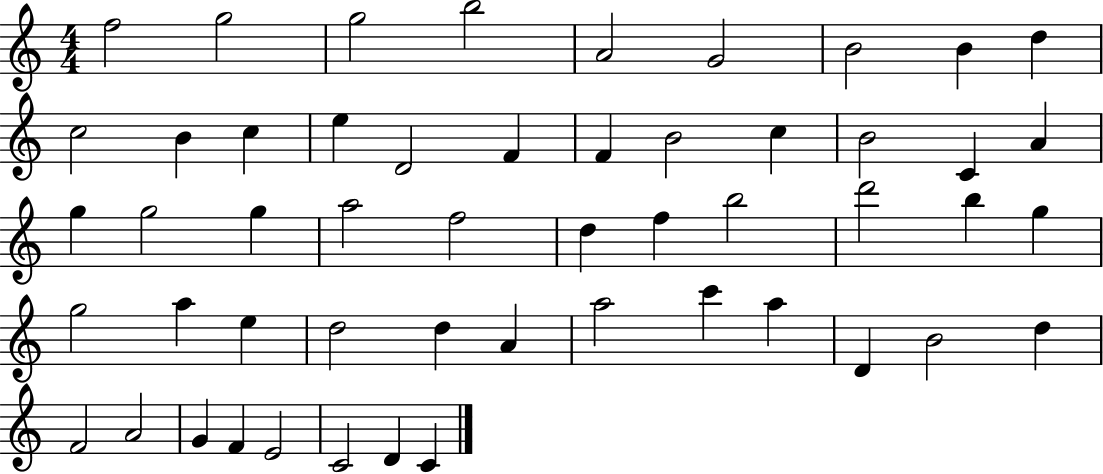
F5/h G5/h G5/h B5/h A4/h G4/h B4/h B4/q D5/q C5/h B4/q C5/q E5/q D4/h F4/q F4/q B4/h C5/q B4/h C4/q A4/q G5/q G5/h G5/q A5/h F5/h D5/q F5/q B5/h D6/h B5/q G5/q G5/h A5/q E5/q D5/h D5/q A4/q A5/h C6/q A5/q D4/q B4/h D5/q F4/h A4/h G4/q F4/q E4/h C4/h D4/q C4/q